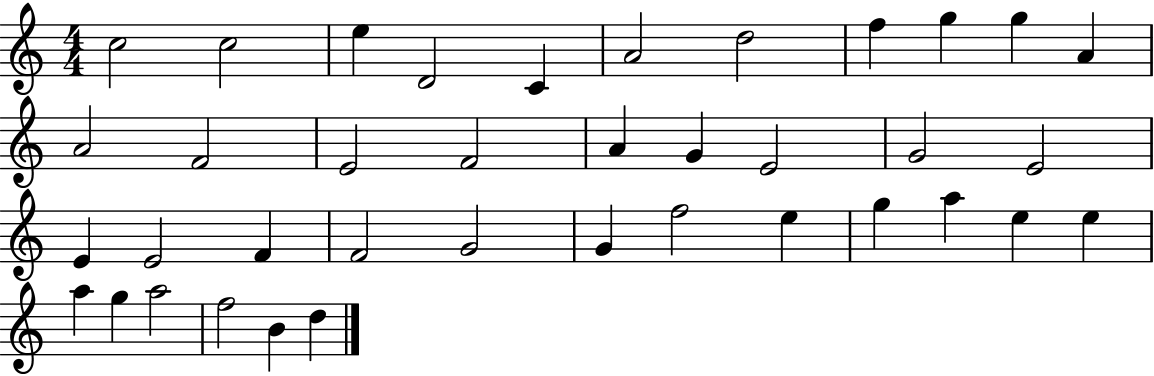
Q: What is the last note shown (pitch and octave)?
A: D5